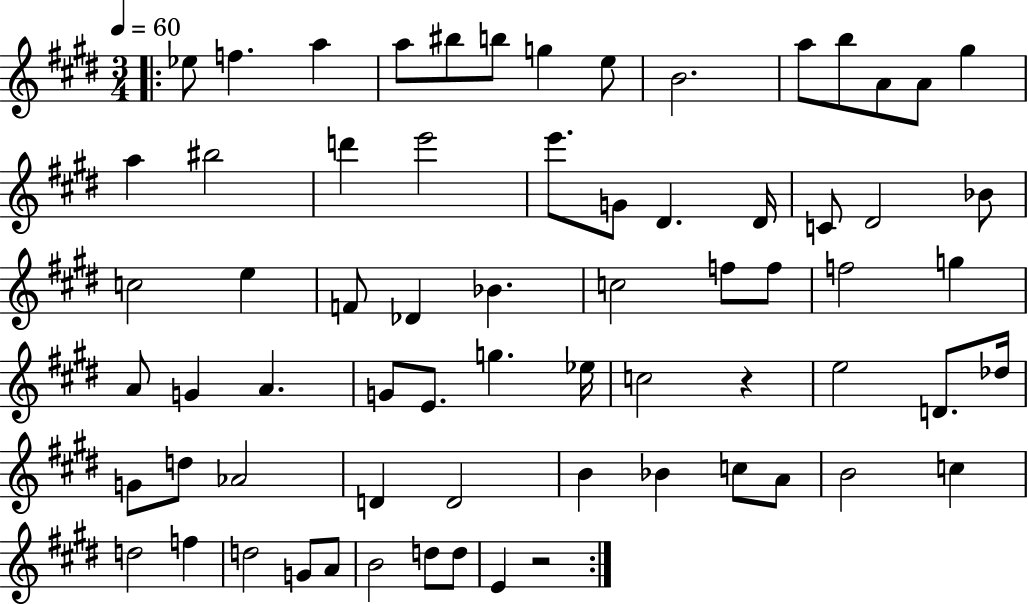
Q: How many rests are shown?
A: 2